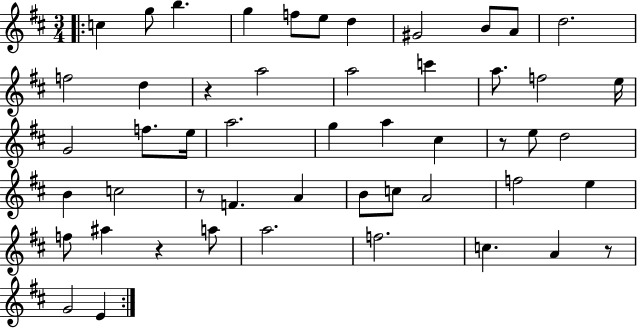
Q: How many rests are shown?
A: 5